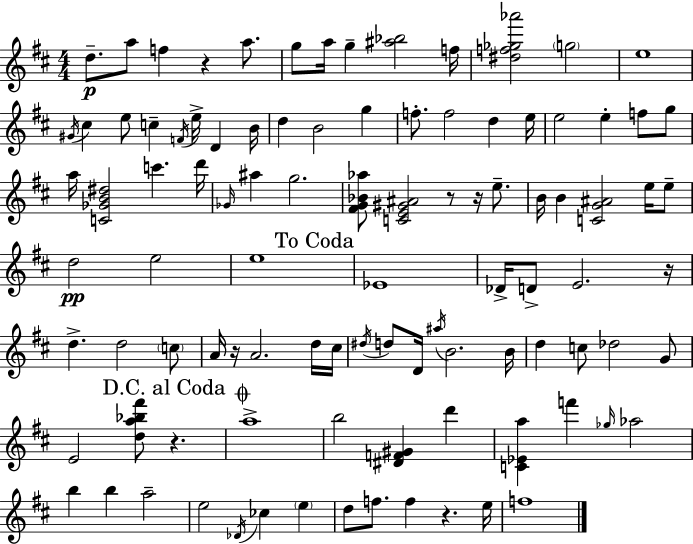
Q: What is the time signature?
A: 4/4